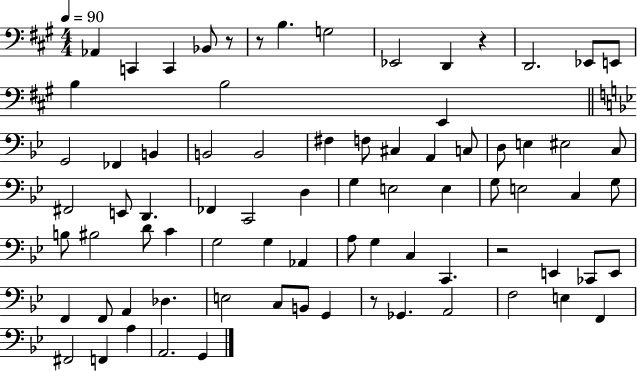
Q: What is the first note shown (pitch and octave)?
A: Ab2